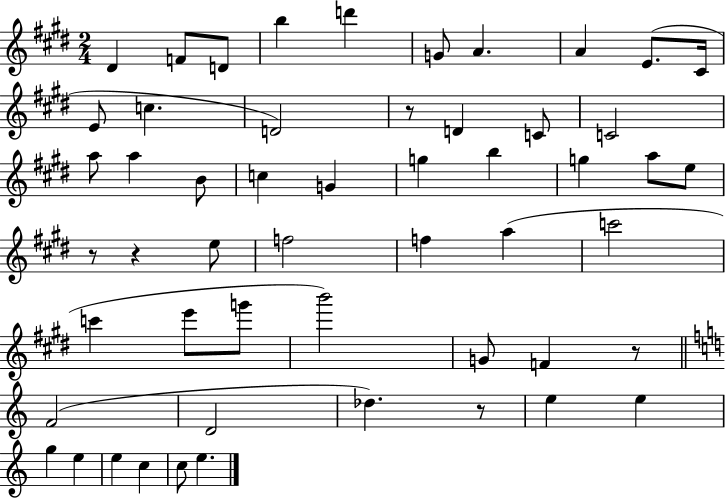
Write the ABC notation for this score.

X:1
T:
M:2/4
L:1/8
K:E
D2 =F =D | b2 =d'2 | =G A3 | A2 (E3/2 C/2 |
E =c3 | =D4) | z =D2 =C | =C4 |
a a2 B | =c2 =G2 | =g2 b2 | =g2 a e |
z z2 e | =f4 | =f2 (a2 | =c'4 |
=c'2 e' =g' | b'4) | =G =F2 z ||
K:C
(F4 | D4 | _d3) z | e2 e2 |
g2 e2 | e2 c2 | c e3 |]